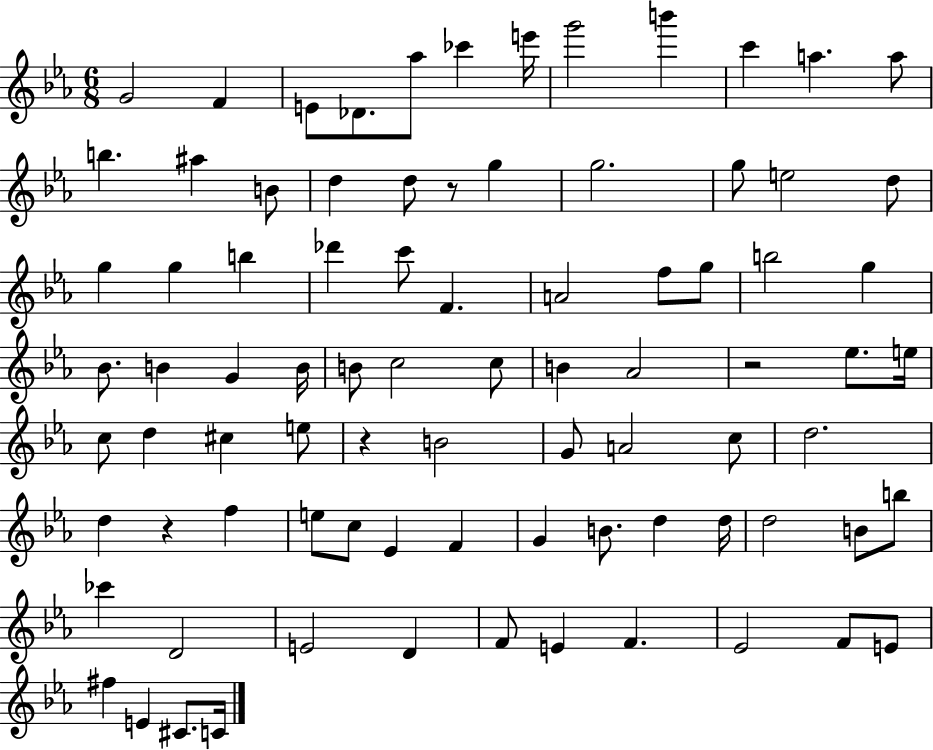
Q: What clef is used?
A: treble